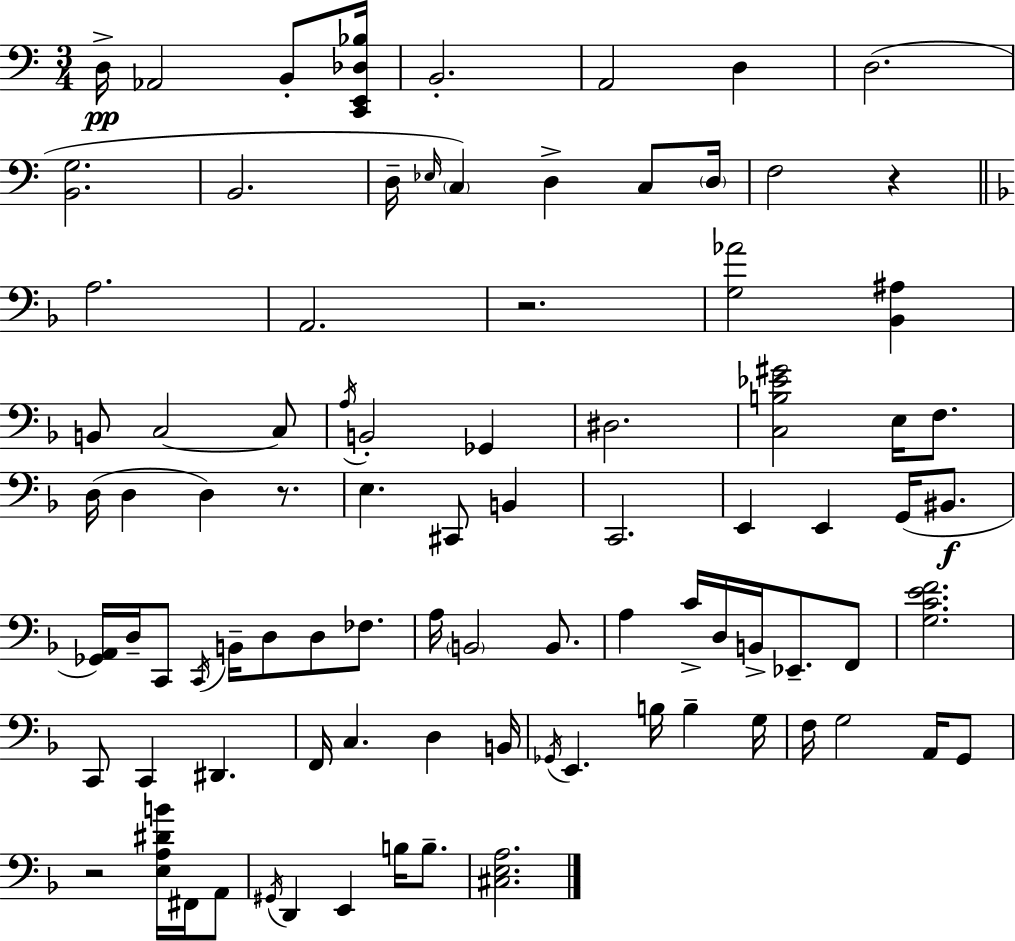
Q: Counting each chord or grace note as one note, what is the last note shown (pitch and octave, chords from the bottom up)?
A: [C#3,E3,A3]